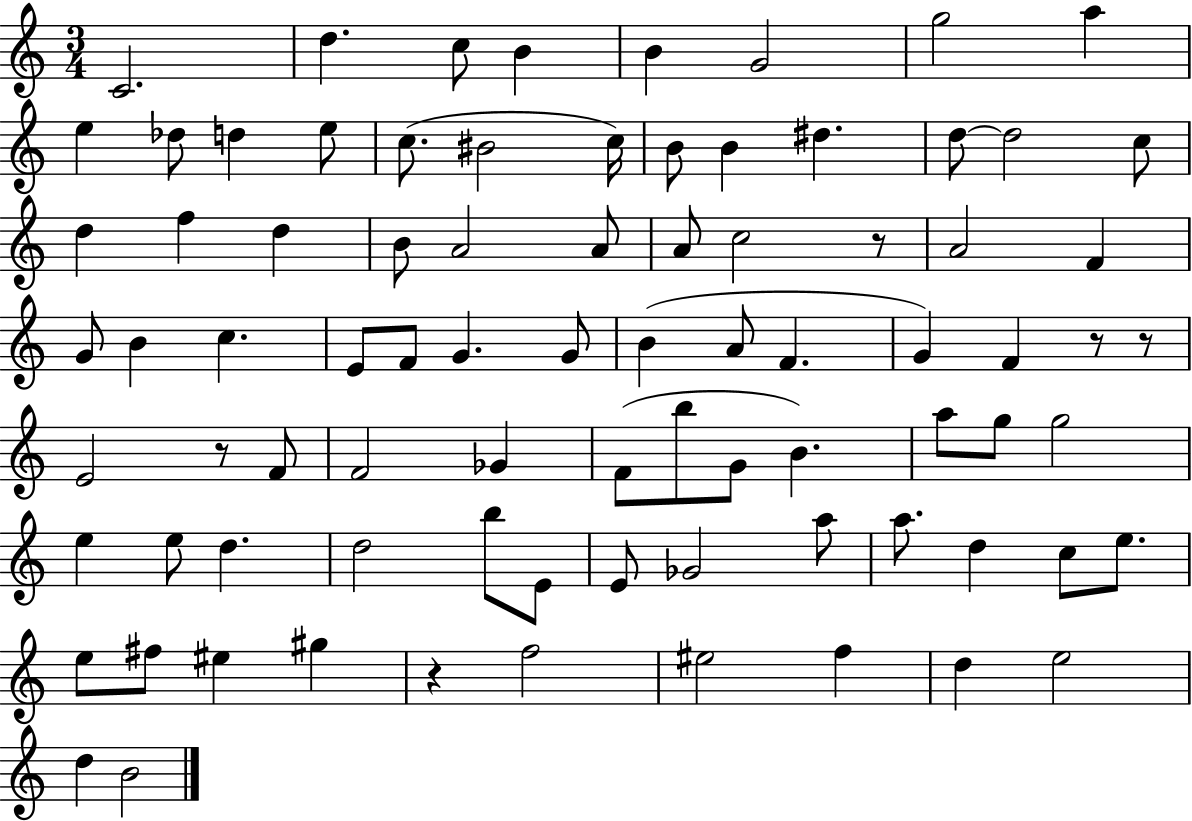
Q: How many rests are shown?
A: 5